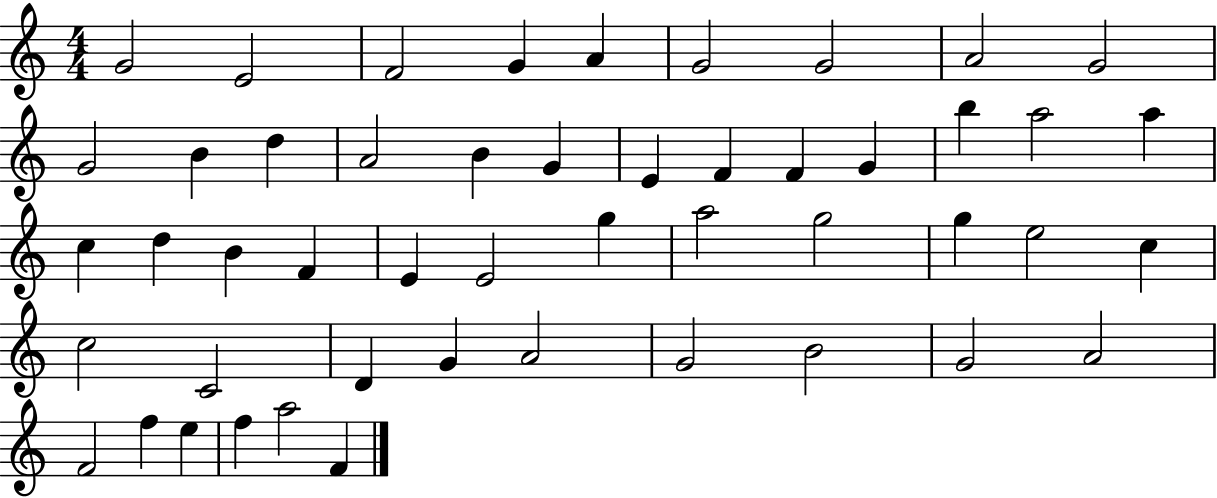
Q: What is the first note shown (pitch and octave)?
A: G4